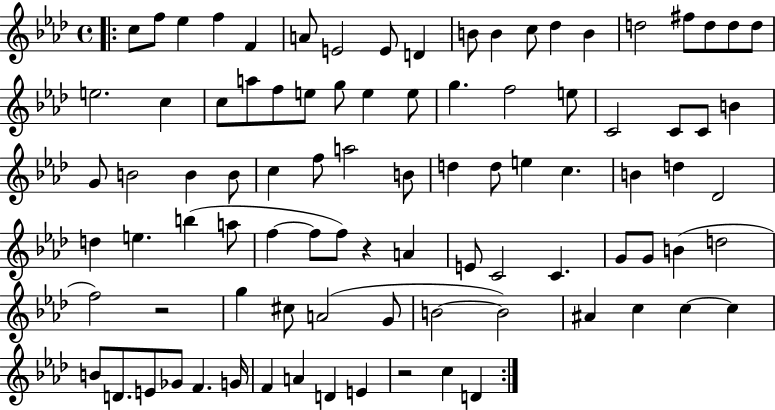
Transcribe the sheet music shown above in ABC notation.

X:1
T:
M:C
L:1/8
K:Ab
|: c f e2 f2 F2 | =A =E4 =E =D2 | =B =B2 c d2 =B2 | =d4 ^f =d =d =d |
=e6 c2 | c =a f =e g =e2 =e | g3 f4 =e | C4 C C =B2 |
G =B4 =B2 =B | c2 f =a4 =B | =d2 =d =e2 c3 | =B2 =d2 _D4 |
=d2 =e3 (=b2 =a | f2- f f) z2 =A2 | =E C4 C3 | G G (=B2 =d4 |
f4) z4 | g2 ^c (=A4 G | =B4- =B4) | ^A2 c2 c2- c2 |
=B =D3/2 =E _G F3 =G/2 | F2 =A2 =D2 =E2 | z4 c2 =D2 :|